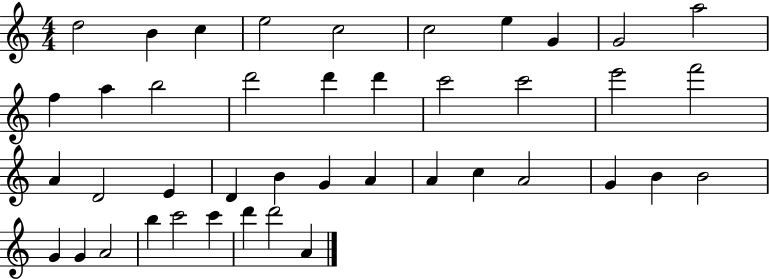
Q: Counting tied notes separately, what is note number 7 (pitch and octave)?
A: E5